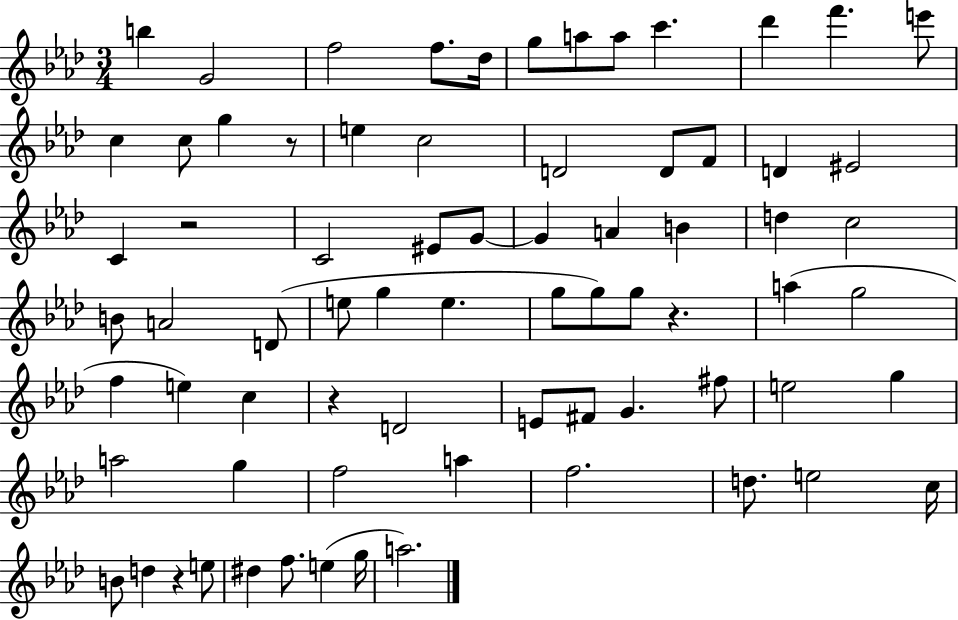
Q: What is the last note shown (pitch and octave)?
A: A5